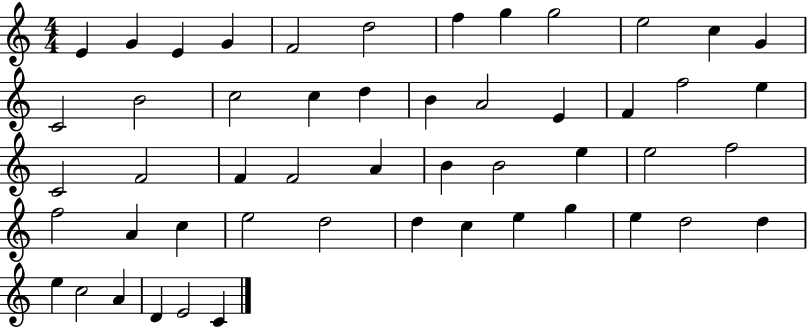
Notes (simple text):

E4/q G4/q E4/q G4/q F4/h D5/h F5/q G5/q G5/h E5/h C5/q G4/q C4/h B4/h C5/h C5/q D5/q B4/q A4/h E4/q F4/q F5/h E5/q C4/h F4/h F4/q F4/h A4/q B4/q B4/h E5/q E5/h F5/h F5/h A4/q C5/q E5/h D5/h D5/q C5/q E5/q G5/q E5/q D5/h D5/q E5/q C5/h A4/q D4/q E4/h C4/q